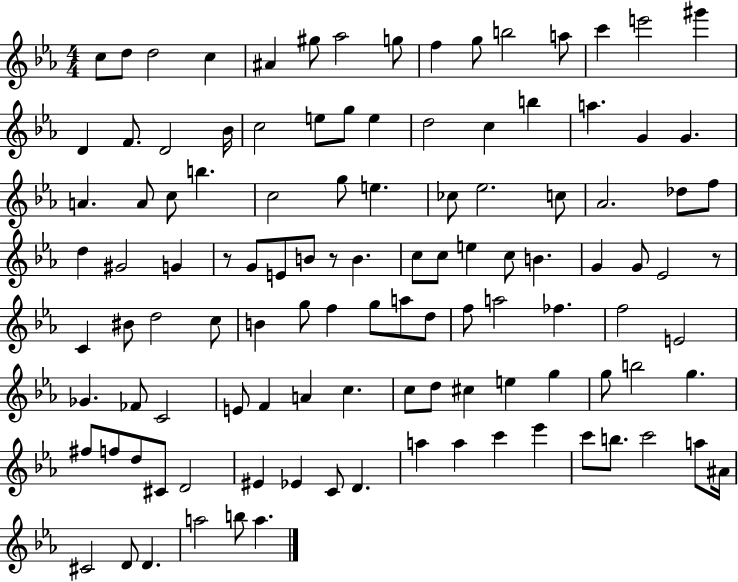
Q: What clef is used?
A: treble